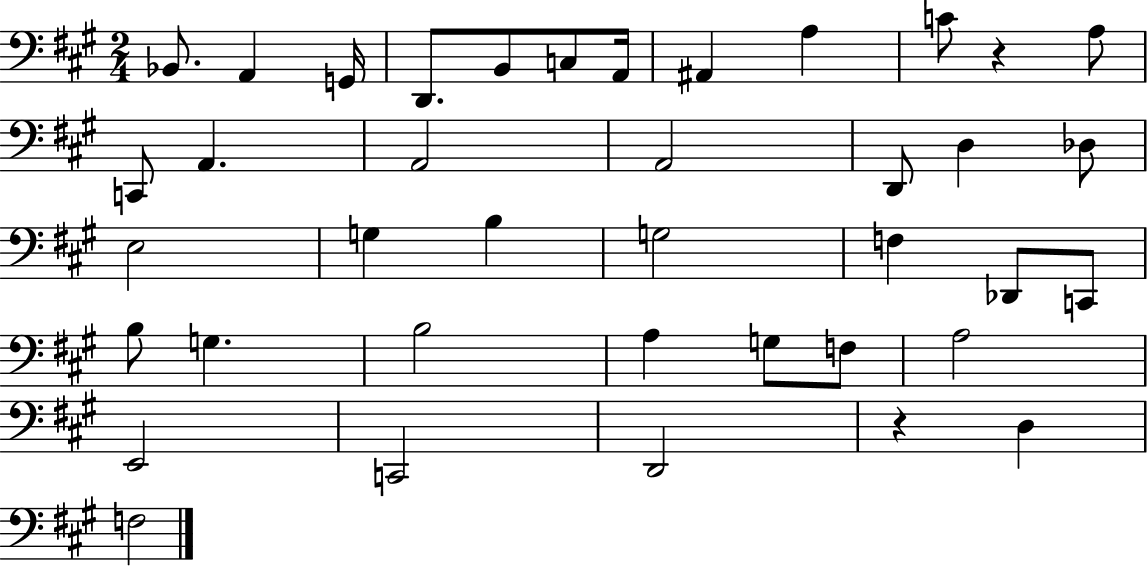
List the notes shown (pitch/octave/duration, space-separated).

Bb2/e. A2/q G2/s D2/e. B2/e C3/e A2/s A#2/q A3/q C4/e R/q A3/e C2/e A2/q. A2/h A2/h D2/e D3/q Db3/e E3/h G3/q B3/q G3/h F3/q Db2/e C2/e B3/e G3/q. B3/h A3/q G3/e F3/e A3/h E2/h C2/h D2/h R/q D3/q F3/h